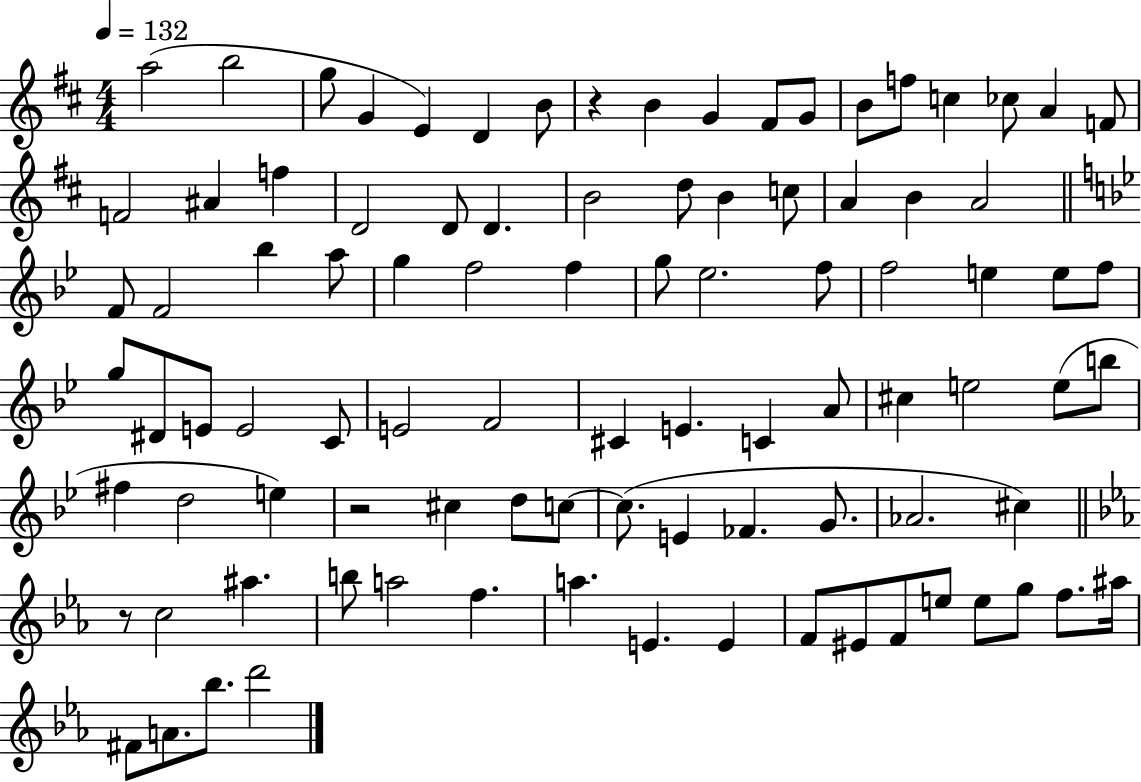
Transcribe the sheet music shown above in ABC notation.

X:1
T:
M:4/4
L:1/8
Q:1/4=132
K:D
(a4 b4 | g G2 E2) D2 B | z2 B2 G2 F G | B =f =c2 _c A2 =F |
=F4 ^A2 =f2 | D4 D D3 | B4 d B2 =c | A2 B2 A4 ||
K:Bb
F F4 b2 a | g2 f4 f2 | g e6 f | f4 =e2 =e f |
g ^D =E =E4 C | =E4 F4 | ^C2 =E3 =C2 A | ^c2 =e4 (=e =b |
^f2 d4 =e2) | z4 ^c2 d =c- | (c3/2 =E2 _F3 G3/2 | _A6 ^c2) ||
K:Cm
z c4 ^a3 | =b =a4 f3 | =a3 =E3 =E2 | F ^E F =e =e g f3/2 ^a/2 |
^F =A3/2 b3/2 d'4 |]